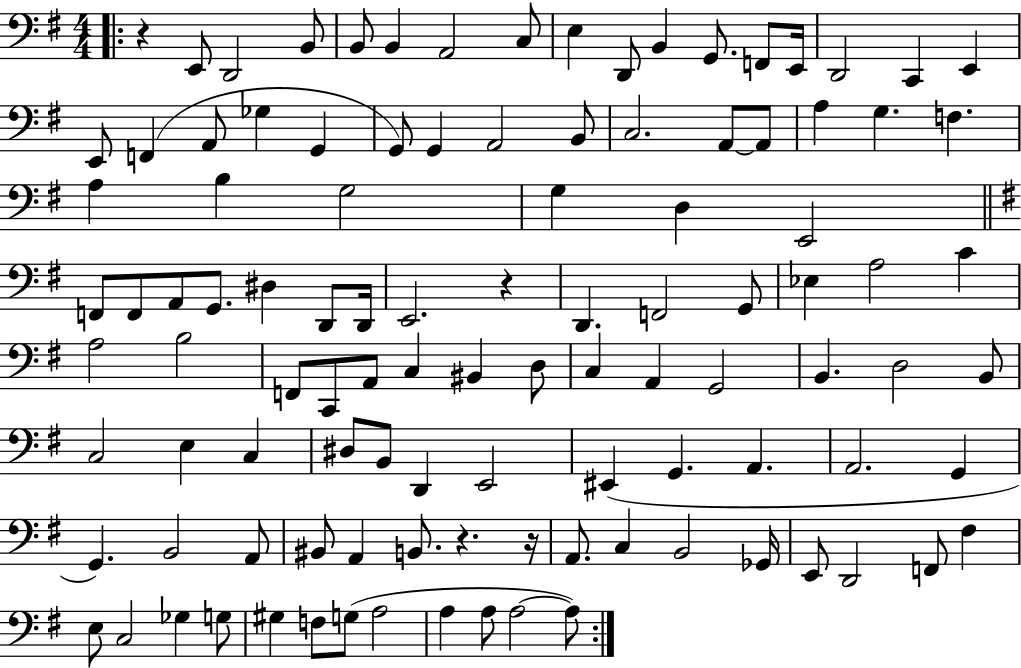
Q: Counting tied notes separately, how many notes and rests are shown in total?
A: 107